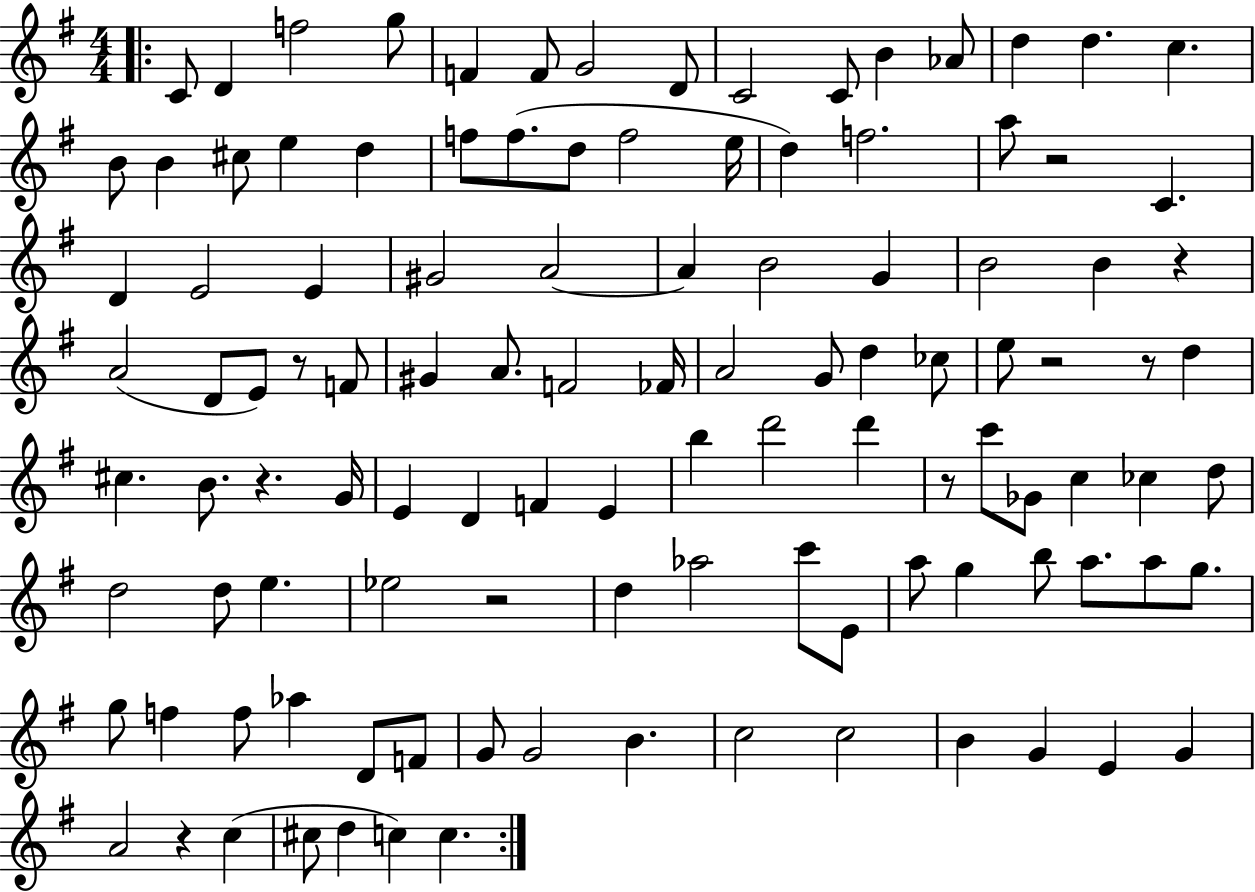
{
  \clef treble
  \numericTimeSignature
  \time 4/4
  \key g \major
  \repeat volta 2 { \bar ".|:" c'8 d'4 f''2 g''8 | f'4 f'8 g'2 d'8 | c'2 c'8 b'4 aes'8 | d''4 d''4. c''4. | \break b'8 b'4 cis''8 e''4 d''4 | f''8 f''8.( d''8 f''2 e''16 | d''4) f''2. | a''8 r2 c'4. | \break d'4 e'2 e'4 | gis'2 a'2~ | a'4 b'2 g'4 | b'2 b'4 r4 | \break a'2( d'8 e'8) r8 f'8 | gis'4 a'8. f'2 fes'16 | a'2 g'8 d''4 ces''8 | e''8 r2 r8 d''4 | \break cis''4. b'8. r4. g'16 | e'4 d'4 f'4 e'4 | b''4 d'''2 d'''4 | r8 c'''8 ges'8 c''4 ces''4 d''8 | \break d''2 d''8 e''4. | ees''2 r2 | d''4 aes''2 c'''8 e'8 | a''8 g''4 b''8 a''8. a''8 g''8. | \break g''8 f''4 f''8 aes''4 d'8 f'8 | g'8 g'2 b'4. | c''2 c''2 | b'4 g'4 e'4 g'4 | \break a'2 r4 c''4( | cis''8 d''4 c''4) c''4. | }
}